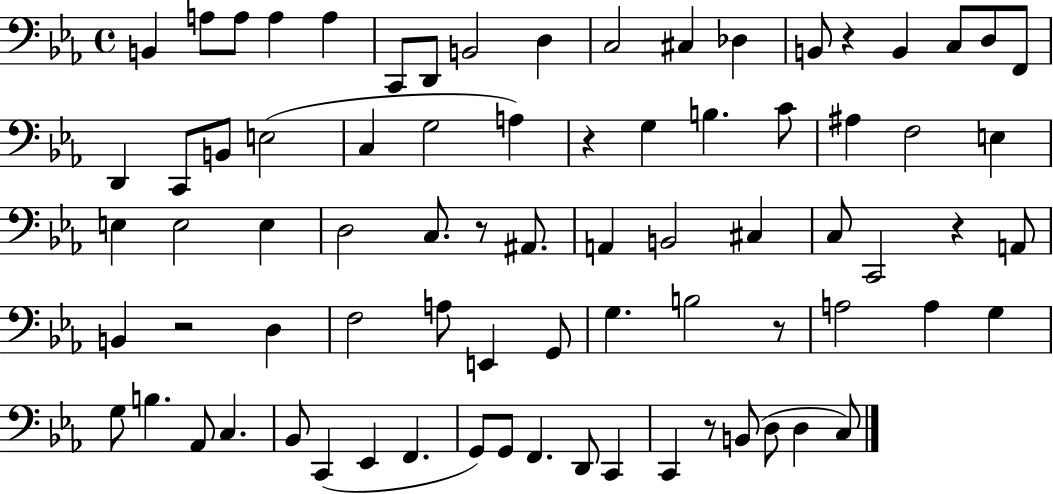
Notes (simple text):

B2/q A3/e A3/e A3/q A3/q C2/e D2/e B2/h D3/q C3/h C#3/q Db3/q B2/e R/q B2/q C3/e D3/e F2/e D2/q C2/e B2/e E3/h C3/q G3/h A3/q R/q G3/q B3/q. C4/e A#3/q F3/h E3/q E3/q E3/h E3/q D3/h C3/e. R/e A#2/e. A2/q B2/h C#3/q C3/e C2/h R/q A2/e B2/q R/h D3/q F3/h A3/e E2/q G2/e G3/q. B3/h R/e A3/h A3/q G3/q G3/e B3/q. Ab2/e C3/q. Bb2/e C2/q Eb2/q F2/q. G2/e G2/e F2/q. D2/e C2/q C2/q R/e B2/e D3/e D3/q C3/e